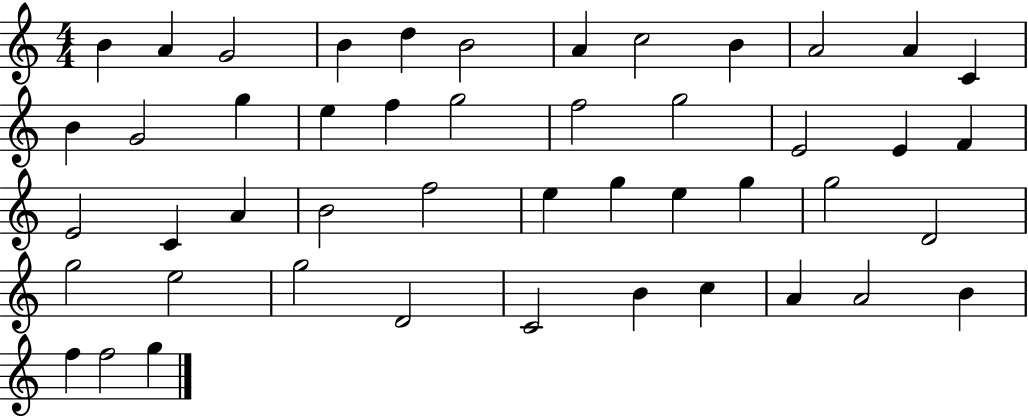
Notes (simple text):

B4/q A4/q G4/h B4/q D5/q B4/h A4/q C5/h B4/q A4/h A4/q C4/q B4/q G4/h G5/q E5/q F5/q G5/h F5/h G5/h E4/h E4/q F4/q E4/h C4/q A4/q B4/h F5/h E5/q G5/q E5/q G5/q G5/h D4/h G5/h E5/h G5/h D4/h C4/h B4/q C5/q A4/q A4/h B4/q F5/q F5/h G5/q